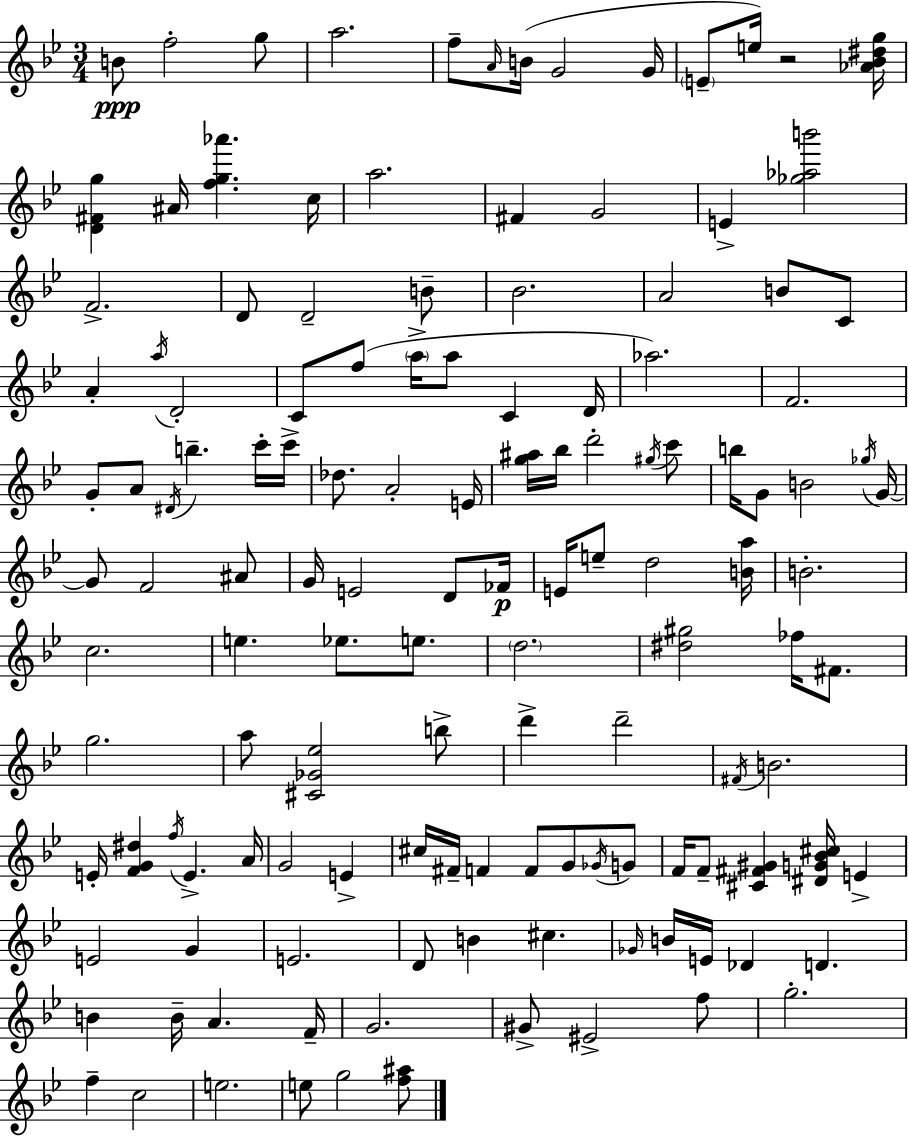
B4/e F5/h G5/e A5/h. F5/e {A4/s} B4/s G4/h G4/s E4/e E5/s R/h [Ab4,Bb4,D#5,G5]/s [D4,F#4,G5]/q A#4/s [F5,G5,Ab6]/q. C5/s A5/h. F#4/q G4/h E4/q [Gb5,Ab5,B6]/h F4/h. D4/e D4/h B4/e Bb4/h. A4/h B4/e C4/e A4/q {A5/s} D4/h C4/e F5/e A5/s A5/e C4/q D4/s Ab5/h. F4/h. G4/e A4/e {D#4/s} B5/q. C6/s C6/s Db5/e. A4/h E4/s [G5,A#5]/s Bb5/s D6/h {G#5/s} C6/e B5/s G4/e B4/h {Gb5/s} G4/s G4/e F4/h A#4/e G4/s E4/h D4/e Fb4/s E4/s E5/e D5/h [B4,A5]/s B4/h. C5/h. E5/q. Eb5/e. E5/e. D5/h. [D#5,G#5]/h Fb5/s F#4/e. G5/h. A5/e [C#4,Gb4,Eb5]/h B5/e D6/q D6/h {F#4/s} B4/h. E4/s [F4,G4,D#5]/q {F5/s} E4/q. A4/s G4/h E4/q C#5/s F#4/s F4/q F4/e G4/e {Gb4/s} G4/e F4/s F4/e [C#4,F#4,G#4]/q [D#4,G4,Bb4,C#5]/s E4/q E4/h G4/q E4/h. D4/e B4/q C#5/q. {Gb4/s} B4/s E4/s Db4/q D4/q. B4/q B4/s A4/q. F4/s G4/h. G#4/e E#4/h F5/e G5/h. F5/q C5/h E5/h. E5/e G5/h [F5,A#5]/e